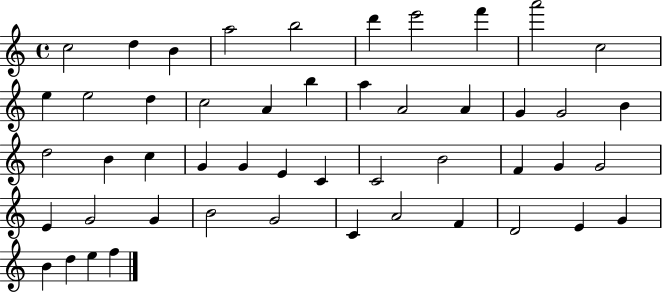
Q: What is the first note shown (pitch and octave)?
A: C5